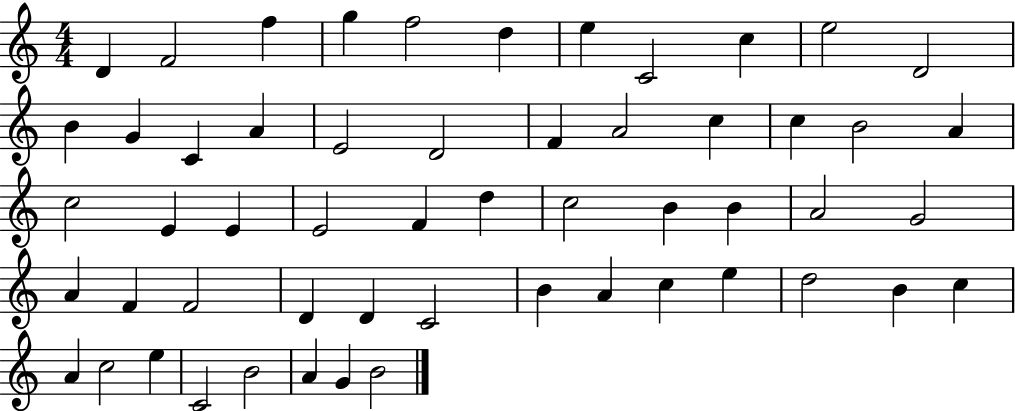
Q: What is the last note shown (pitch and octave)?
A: B4